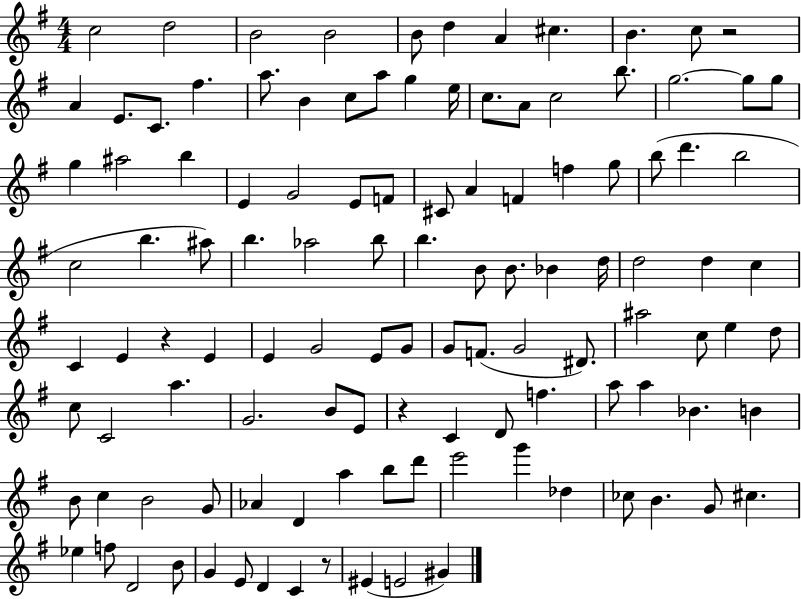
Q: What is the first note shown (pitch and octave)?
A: C5